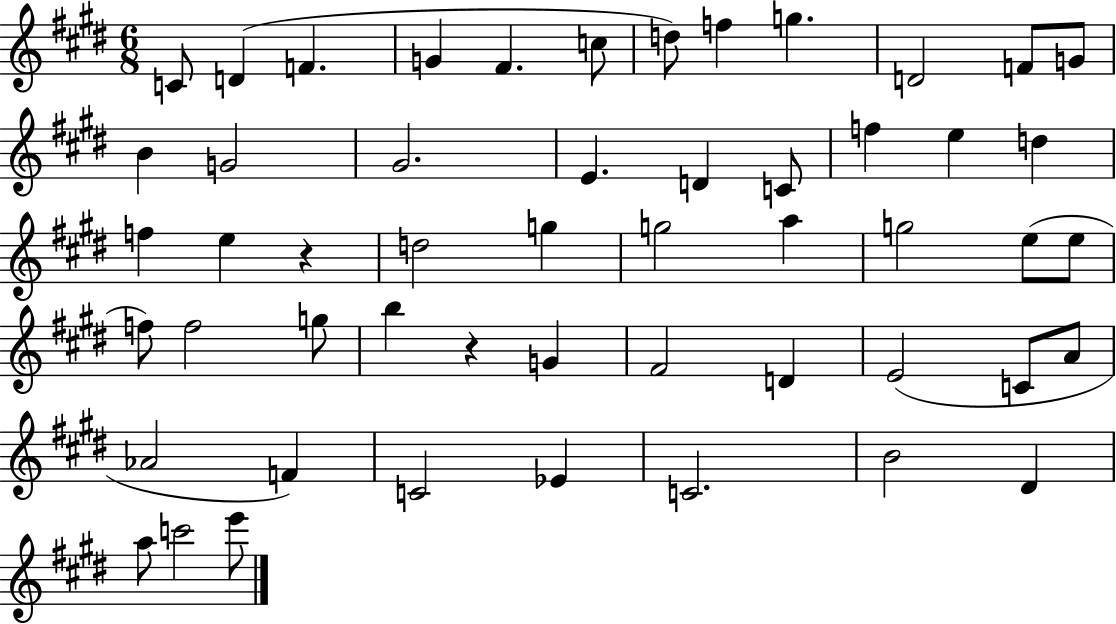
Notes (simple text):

C4/e D4/q F4/q. G4/q F#4/q. C5/e D5/e F5/q G5/q. D4/h F4/e G4/e B4/q G4/h G#4/h. E4/q. D4/q C4/e F5/q E5/q D5/q F5/q E5/q R/q D5/h G5/q G5/h A5/q G5/h E5/e E5/e F5/e F5/h G5/e B5/q R/q G4/q F#4/h D4/q E4/h C4/e A4/e Ab4/h F4/q C4/h Eb4/q C4/h. B4/h D#4/q A5/e C6/h E6/e